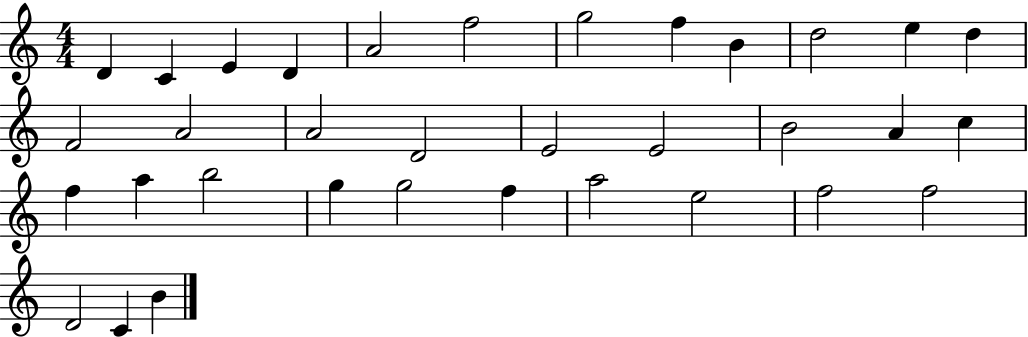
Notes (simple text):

D4/q C4/q E4/q D4/q A4/h F5/h G5/h F5/q B4/q D5/h E5/q D5/q F4/h A4/h A4/h D4/h E4/h E4/h B4/h A4/q C5/q F5/q A5/q B5/h G5/q G5/h F5/q A5/h E5/h F5/h F5/h D4/h C4/q B4/q